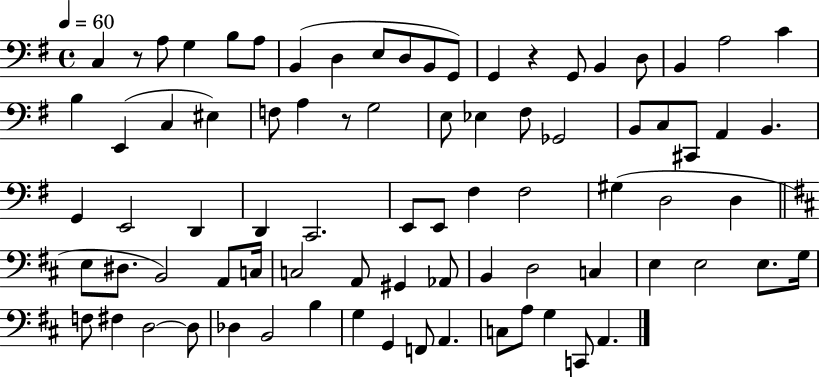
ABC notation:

X:1
T:
M:C
L:1/8
Q:1/4=60
K:G clef=bass
C,2 z A, G,2 B, A, | (B,,2 D,2 E, D, B,, G,,) | G,,2 z2 G,, B,,2 D, | B,,2 A,4 C2 |
B,2 (E,,2 C,2 ^E,2) | =F, A,2 z G,4 | E, _E,2 F, _G,,4 | B,, C, ^C,, A,,2 B,,3 |
G,,2 E,,4 D,,2 | D,,2 C,,6 | E,, E,, F,2 F,4 | (^G,2 D,4 D,2 ||
K:D clef=bass
E, ^D,3/2 B,,4) A,, =C,/2 | =C,4 A,, ^G,,2 _A,, | B,,2 D,4 =C,2 | E,2 E,4 E,3/2 G,/2 |
=F, ^F,2 D,4- D, | _D,2 B,,4 B,2 | G,2 G,,2 =F,, A,,3 | =C, A, G,2 =C,, A,,3 |]